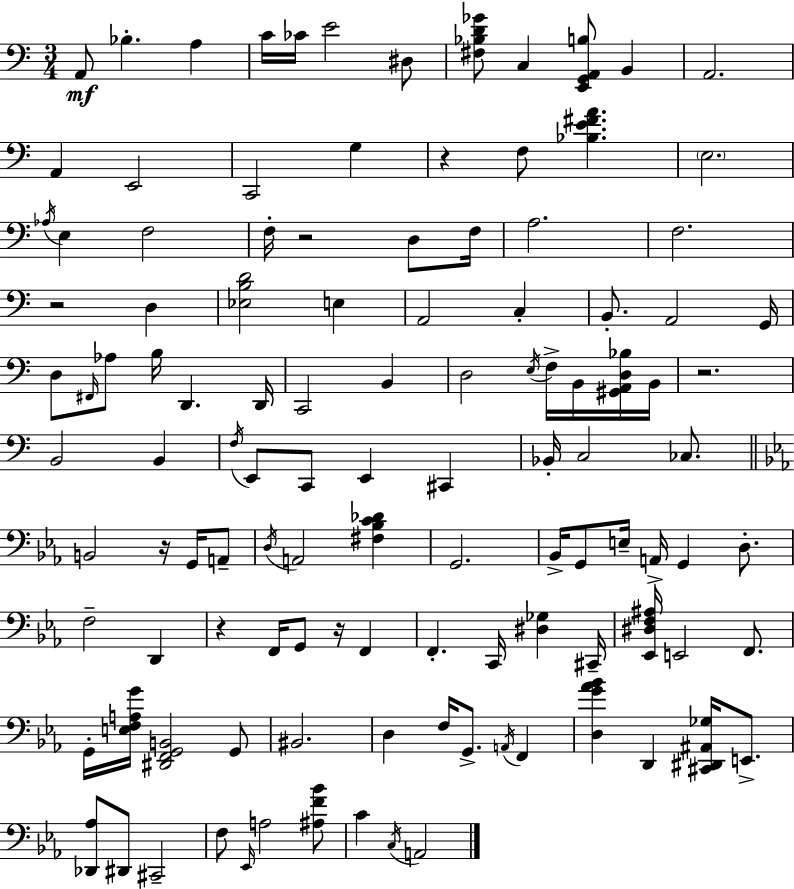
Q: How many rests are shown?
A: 7